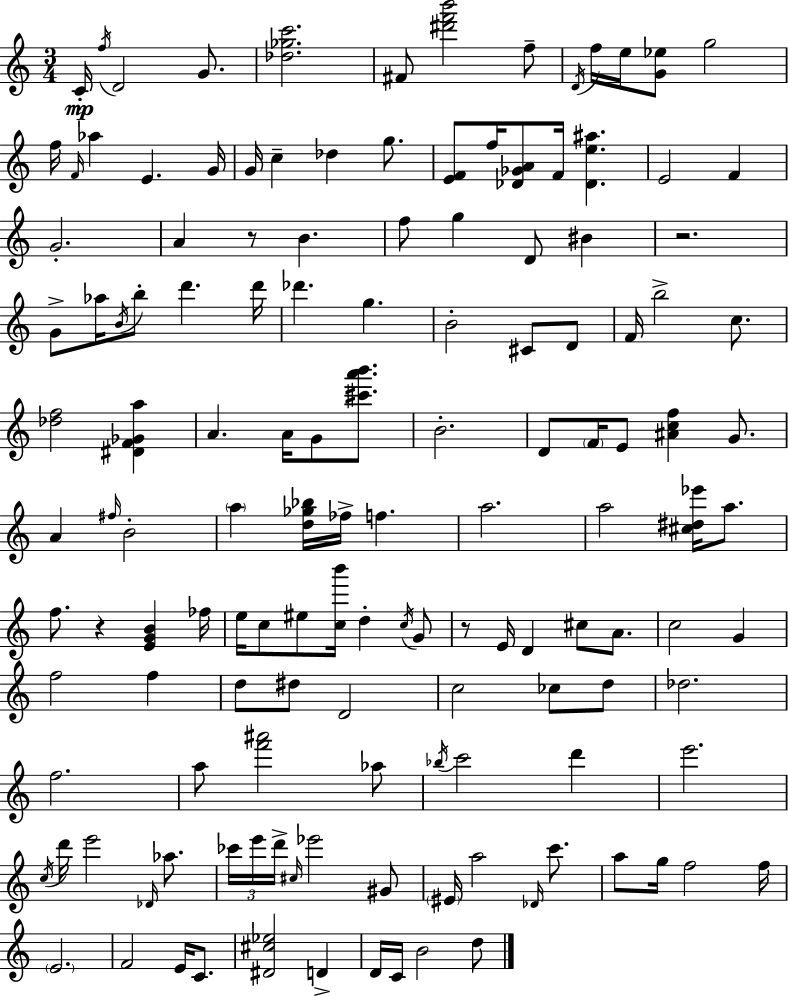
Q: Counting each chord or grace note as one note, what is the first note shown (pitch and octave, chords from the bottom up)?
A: C4